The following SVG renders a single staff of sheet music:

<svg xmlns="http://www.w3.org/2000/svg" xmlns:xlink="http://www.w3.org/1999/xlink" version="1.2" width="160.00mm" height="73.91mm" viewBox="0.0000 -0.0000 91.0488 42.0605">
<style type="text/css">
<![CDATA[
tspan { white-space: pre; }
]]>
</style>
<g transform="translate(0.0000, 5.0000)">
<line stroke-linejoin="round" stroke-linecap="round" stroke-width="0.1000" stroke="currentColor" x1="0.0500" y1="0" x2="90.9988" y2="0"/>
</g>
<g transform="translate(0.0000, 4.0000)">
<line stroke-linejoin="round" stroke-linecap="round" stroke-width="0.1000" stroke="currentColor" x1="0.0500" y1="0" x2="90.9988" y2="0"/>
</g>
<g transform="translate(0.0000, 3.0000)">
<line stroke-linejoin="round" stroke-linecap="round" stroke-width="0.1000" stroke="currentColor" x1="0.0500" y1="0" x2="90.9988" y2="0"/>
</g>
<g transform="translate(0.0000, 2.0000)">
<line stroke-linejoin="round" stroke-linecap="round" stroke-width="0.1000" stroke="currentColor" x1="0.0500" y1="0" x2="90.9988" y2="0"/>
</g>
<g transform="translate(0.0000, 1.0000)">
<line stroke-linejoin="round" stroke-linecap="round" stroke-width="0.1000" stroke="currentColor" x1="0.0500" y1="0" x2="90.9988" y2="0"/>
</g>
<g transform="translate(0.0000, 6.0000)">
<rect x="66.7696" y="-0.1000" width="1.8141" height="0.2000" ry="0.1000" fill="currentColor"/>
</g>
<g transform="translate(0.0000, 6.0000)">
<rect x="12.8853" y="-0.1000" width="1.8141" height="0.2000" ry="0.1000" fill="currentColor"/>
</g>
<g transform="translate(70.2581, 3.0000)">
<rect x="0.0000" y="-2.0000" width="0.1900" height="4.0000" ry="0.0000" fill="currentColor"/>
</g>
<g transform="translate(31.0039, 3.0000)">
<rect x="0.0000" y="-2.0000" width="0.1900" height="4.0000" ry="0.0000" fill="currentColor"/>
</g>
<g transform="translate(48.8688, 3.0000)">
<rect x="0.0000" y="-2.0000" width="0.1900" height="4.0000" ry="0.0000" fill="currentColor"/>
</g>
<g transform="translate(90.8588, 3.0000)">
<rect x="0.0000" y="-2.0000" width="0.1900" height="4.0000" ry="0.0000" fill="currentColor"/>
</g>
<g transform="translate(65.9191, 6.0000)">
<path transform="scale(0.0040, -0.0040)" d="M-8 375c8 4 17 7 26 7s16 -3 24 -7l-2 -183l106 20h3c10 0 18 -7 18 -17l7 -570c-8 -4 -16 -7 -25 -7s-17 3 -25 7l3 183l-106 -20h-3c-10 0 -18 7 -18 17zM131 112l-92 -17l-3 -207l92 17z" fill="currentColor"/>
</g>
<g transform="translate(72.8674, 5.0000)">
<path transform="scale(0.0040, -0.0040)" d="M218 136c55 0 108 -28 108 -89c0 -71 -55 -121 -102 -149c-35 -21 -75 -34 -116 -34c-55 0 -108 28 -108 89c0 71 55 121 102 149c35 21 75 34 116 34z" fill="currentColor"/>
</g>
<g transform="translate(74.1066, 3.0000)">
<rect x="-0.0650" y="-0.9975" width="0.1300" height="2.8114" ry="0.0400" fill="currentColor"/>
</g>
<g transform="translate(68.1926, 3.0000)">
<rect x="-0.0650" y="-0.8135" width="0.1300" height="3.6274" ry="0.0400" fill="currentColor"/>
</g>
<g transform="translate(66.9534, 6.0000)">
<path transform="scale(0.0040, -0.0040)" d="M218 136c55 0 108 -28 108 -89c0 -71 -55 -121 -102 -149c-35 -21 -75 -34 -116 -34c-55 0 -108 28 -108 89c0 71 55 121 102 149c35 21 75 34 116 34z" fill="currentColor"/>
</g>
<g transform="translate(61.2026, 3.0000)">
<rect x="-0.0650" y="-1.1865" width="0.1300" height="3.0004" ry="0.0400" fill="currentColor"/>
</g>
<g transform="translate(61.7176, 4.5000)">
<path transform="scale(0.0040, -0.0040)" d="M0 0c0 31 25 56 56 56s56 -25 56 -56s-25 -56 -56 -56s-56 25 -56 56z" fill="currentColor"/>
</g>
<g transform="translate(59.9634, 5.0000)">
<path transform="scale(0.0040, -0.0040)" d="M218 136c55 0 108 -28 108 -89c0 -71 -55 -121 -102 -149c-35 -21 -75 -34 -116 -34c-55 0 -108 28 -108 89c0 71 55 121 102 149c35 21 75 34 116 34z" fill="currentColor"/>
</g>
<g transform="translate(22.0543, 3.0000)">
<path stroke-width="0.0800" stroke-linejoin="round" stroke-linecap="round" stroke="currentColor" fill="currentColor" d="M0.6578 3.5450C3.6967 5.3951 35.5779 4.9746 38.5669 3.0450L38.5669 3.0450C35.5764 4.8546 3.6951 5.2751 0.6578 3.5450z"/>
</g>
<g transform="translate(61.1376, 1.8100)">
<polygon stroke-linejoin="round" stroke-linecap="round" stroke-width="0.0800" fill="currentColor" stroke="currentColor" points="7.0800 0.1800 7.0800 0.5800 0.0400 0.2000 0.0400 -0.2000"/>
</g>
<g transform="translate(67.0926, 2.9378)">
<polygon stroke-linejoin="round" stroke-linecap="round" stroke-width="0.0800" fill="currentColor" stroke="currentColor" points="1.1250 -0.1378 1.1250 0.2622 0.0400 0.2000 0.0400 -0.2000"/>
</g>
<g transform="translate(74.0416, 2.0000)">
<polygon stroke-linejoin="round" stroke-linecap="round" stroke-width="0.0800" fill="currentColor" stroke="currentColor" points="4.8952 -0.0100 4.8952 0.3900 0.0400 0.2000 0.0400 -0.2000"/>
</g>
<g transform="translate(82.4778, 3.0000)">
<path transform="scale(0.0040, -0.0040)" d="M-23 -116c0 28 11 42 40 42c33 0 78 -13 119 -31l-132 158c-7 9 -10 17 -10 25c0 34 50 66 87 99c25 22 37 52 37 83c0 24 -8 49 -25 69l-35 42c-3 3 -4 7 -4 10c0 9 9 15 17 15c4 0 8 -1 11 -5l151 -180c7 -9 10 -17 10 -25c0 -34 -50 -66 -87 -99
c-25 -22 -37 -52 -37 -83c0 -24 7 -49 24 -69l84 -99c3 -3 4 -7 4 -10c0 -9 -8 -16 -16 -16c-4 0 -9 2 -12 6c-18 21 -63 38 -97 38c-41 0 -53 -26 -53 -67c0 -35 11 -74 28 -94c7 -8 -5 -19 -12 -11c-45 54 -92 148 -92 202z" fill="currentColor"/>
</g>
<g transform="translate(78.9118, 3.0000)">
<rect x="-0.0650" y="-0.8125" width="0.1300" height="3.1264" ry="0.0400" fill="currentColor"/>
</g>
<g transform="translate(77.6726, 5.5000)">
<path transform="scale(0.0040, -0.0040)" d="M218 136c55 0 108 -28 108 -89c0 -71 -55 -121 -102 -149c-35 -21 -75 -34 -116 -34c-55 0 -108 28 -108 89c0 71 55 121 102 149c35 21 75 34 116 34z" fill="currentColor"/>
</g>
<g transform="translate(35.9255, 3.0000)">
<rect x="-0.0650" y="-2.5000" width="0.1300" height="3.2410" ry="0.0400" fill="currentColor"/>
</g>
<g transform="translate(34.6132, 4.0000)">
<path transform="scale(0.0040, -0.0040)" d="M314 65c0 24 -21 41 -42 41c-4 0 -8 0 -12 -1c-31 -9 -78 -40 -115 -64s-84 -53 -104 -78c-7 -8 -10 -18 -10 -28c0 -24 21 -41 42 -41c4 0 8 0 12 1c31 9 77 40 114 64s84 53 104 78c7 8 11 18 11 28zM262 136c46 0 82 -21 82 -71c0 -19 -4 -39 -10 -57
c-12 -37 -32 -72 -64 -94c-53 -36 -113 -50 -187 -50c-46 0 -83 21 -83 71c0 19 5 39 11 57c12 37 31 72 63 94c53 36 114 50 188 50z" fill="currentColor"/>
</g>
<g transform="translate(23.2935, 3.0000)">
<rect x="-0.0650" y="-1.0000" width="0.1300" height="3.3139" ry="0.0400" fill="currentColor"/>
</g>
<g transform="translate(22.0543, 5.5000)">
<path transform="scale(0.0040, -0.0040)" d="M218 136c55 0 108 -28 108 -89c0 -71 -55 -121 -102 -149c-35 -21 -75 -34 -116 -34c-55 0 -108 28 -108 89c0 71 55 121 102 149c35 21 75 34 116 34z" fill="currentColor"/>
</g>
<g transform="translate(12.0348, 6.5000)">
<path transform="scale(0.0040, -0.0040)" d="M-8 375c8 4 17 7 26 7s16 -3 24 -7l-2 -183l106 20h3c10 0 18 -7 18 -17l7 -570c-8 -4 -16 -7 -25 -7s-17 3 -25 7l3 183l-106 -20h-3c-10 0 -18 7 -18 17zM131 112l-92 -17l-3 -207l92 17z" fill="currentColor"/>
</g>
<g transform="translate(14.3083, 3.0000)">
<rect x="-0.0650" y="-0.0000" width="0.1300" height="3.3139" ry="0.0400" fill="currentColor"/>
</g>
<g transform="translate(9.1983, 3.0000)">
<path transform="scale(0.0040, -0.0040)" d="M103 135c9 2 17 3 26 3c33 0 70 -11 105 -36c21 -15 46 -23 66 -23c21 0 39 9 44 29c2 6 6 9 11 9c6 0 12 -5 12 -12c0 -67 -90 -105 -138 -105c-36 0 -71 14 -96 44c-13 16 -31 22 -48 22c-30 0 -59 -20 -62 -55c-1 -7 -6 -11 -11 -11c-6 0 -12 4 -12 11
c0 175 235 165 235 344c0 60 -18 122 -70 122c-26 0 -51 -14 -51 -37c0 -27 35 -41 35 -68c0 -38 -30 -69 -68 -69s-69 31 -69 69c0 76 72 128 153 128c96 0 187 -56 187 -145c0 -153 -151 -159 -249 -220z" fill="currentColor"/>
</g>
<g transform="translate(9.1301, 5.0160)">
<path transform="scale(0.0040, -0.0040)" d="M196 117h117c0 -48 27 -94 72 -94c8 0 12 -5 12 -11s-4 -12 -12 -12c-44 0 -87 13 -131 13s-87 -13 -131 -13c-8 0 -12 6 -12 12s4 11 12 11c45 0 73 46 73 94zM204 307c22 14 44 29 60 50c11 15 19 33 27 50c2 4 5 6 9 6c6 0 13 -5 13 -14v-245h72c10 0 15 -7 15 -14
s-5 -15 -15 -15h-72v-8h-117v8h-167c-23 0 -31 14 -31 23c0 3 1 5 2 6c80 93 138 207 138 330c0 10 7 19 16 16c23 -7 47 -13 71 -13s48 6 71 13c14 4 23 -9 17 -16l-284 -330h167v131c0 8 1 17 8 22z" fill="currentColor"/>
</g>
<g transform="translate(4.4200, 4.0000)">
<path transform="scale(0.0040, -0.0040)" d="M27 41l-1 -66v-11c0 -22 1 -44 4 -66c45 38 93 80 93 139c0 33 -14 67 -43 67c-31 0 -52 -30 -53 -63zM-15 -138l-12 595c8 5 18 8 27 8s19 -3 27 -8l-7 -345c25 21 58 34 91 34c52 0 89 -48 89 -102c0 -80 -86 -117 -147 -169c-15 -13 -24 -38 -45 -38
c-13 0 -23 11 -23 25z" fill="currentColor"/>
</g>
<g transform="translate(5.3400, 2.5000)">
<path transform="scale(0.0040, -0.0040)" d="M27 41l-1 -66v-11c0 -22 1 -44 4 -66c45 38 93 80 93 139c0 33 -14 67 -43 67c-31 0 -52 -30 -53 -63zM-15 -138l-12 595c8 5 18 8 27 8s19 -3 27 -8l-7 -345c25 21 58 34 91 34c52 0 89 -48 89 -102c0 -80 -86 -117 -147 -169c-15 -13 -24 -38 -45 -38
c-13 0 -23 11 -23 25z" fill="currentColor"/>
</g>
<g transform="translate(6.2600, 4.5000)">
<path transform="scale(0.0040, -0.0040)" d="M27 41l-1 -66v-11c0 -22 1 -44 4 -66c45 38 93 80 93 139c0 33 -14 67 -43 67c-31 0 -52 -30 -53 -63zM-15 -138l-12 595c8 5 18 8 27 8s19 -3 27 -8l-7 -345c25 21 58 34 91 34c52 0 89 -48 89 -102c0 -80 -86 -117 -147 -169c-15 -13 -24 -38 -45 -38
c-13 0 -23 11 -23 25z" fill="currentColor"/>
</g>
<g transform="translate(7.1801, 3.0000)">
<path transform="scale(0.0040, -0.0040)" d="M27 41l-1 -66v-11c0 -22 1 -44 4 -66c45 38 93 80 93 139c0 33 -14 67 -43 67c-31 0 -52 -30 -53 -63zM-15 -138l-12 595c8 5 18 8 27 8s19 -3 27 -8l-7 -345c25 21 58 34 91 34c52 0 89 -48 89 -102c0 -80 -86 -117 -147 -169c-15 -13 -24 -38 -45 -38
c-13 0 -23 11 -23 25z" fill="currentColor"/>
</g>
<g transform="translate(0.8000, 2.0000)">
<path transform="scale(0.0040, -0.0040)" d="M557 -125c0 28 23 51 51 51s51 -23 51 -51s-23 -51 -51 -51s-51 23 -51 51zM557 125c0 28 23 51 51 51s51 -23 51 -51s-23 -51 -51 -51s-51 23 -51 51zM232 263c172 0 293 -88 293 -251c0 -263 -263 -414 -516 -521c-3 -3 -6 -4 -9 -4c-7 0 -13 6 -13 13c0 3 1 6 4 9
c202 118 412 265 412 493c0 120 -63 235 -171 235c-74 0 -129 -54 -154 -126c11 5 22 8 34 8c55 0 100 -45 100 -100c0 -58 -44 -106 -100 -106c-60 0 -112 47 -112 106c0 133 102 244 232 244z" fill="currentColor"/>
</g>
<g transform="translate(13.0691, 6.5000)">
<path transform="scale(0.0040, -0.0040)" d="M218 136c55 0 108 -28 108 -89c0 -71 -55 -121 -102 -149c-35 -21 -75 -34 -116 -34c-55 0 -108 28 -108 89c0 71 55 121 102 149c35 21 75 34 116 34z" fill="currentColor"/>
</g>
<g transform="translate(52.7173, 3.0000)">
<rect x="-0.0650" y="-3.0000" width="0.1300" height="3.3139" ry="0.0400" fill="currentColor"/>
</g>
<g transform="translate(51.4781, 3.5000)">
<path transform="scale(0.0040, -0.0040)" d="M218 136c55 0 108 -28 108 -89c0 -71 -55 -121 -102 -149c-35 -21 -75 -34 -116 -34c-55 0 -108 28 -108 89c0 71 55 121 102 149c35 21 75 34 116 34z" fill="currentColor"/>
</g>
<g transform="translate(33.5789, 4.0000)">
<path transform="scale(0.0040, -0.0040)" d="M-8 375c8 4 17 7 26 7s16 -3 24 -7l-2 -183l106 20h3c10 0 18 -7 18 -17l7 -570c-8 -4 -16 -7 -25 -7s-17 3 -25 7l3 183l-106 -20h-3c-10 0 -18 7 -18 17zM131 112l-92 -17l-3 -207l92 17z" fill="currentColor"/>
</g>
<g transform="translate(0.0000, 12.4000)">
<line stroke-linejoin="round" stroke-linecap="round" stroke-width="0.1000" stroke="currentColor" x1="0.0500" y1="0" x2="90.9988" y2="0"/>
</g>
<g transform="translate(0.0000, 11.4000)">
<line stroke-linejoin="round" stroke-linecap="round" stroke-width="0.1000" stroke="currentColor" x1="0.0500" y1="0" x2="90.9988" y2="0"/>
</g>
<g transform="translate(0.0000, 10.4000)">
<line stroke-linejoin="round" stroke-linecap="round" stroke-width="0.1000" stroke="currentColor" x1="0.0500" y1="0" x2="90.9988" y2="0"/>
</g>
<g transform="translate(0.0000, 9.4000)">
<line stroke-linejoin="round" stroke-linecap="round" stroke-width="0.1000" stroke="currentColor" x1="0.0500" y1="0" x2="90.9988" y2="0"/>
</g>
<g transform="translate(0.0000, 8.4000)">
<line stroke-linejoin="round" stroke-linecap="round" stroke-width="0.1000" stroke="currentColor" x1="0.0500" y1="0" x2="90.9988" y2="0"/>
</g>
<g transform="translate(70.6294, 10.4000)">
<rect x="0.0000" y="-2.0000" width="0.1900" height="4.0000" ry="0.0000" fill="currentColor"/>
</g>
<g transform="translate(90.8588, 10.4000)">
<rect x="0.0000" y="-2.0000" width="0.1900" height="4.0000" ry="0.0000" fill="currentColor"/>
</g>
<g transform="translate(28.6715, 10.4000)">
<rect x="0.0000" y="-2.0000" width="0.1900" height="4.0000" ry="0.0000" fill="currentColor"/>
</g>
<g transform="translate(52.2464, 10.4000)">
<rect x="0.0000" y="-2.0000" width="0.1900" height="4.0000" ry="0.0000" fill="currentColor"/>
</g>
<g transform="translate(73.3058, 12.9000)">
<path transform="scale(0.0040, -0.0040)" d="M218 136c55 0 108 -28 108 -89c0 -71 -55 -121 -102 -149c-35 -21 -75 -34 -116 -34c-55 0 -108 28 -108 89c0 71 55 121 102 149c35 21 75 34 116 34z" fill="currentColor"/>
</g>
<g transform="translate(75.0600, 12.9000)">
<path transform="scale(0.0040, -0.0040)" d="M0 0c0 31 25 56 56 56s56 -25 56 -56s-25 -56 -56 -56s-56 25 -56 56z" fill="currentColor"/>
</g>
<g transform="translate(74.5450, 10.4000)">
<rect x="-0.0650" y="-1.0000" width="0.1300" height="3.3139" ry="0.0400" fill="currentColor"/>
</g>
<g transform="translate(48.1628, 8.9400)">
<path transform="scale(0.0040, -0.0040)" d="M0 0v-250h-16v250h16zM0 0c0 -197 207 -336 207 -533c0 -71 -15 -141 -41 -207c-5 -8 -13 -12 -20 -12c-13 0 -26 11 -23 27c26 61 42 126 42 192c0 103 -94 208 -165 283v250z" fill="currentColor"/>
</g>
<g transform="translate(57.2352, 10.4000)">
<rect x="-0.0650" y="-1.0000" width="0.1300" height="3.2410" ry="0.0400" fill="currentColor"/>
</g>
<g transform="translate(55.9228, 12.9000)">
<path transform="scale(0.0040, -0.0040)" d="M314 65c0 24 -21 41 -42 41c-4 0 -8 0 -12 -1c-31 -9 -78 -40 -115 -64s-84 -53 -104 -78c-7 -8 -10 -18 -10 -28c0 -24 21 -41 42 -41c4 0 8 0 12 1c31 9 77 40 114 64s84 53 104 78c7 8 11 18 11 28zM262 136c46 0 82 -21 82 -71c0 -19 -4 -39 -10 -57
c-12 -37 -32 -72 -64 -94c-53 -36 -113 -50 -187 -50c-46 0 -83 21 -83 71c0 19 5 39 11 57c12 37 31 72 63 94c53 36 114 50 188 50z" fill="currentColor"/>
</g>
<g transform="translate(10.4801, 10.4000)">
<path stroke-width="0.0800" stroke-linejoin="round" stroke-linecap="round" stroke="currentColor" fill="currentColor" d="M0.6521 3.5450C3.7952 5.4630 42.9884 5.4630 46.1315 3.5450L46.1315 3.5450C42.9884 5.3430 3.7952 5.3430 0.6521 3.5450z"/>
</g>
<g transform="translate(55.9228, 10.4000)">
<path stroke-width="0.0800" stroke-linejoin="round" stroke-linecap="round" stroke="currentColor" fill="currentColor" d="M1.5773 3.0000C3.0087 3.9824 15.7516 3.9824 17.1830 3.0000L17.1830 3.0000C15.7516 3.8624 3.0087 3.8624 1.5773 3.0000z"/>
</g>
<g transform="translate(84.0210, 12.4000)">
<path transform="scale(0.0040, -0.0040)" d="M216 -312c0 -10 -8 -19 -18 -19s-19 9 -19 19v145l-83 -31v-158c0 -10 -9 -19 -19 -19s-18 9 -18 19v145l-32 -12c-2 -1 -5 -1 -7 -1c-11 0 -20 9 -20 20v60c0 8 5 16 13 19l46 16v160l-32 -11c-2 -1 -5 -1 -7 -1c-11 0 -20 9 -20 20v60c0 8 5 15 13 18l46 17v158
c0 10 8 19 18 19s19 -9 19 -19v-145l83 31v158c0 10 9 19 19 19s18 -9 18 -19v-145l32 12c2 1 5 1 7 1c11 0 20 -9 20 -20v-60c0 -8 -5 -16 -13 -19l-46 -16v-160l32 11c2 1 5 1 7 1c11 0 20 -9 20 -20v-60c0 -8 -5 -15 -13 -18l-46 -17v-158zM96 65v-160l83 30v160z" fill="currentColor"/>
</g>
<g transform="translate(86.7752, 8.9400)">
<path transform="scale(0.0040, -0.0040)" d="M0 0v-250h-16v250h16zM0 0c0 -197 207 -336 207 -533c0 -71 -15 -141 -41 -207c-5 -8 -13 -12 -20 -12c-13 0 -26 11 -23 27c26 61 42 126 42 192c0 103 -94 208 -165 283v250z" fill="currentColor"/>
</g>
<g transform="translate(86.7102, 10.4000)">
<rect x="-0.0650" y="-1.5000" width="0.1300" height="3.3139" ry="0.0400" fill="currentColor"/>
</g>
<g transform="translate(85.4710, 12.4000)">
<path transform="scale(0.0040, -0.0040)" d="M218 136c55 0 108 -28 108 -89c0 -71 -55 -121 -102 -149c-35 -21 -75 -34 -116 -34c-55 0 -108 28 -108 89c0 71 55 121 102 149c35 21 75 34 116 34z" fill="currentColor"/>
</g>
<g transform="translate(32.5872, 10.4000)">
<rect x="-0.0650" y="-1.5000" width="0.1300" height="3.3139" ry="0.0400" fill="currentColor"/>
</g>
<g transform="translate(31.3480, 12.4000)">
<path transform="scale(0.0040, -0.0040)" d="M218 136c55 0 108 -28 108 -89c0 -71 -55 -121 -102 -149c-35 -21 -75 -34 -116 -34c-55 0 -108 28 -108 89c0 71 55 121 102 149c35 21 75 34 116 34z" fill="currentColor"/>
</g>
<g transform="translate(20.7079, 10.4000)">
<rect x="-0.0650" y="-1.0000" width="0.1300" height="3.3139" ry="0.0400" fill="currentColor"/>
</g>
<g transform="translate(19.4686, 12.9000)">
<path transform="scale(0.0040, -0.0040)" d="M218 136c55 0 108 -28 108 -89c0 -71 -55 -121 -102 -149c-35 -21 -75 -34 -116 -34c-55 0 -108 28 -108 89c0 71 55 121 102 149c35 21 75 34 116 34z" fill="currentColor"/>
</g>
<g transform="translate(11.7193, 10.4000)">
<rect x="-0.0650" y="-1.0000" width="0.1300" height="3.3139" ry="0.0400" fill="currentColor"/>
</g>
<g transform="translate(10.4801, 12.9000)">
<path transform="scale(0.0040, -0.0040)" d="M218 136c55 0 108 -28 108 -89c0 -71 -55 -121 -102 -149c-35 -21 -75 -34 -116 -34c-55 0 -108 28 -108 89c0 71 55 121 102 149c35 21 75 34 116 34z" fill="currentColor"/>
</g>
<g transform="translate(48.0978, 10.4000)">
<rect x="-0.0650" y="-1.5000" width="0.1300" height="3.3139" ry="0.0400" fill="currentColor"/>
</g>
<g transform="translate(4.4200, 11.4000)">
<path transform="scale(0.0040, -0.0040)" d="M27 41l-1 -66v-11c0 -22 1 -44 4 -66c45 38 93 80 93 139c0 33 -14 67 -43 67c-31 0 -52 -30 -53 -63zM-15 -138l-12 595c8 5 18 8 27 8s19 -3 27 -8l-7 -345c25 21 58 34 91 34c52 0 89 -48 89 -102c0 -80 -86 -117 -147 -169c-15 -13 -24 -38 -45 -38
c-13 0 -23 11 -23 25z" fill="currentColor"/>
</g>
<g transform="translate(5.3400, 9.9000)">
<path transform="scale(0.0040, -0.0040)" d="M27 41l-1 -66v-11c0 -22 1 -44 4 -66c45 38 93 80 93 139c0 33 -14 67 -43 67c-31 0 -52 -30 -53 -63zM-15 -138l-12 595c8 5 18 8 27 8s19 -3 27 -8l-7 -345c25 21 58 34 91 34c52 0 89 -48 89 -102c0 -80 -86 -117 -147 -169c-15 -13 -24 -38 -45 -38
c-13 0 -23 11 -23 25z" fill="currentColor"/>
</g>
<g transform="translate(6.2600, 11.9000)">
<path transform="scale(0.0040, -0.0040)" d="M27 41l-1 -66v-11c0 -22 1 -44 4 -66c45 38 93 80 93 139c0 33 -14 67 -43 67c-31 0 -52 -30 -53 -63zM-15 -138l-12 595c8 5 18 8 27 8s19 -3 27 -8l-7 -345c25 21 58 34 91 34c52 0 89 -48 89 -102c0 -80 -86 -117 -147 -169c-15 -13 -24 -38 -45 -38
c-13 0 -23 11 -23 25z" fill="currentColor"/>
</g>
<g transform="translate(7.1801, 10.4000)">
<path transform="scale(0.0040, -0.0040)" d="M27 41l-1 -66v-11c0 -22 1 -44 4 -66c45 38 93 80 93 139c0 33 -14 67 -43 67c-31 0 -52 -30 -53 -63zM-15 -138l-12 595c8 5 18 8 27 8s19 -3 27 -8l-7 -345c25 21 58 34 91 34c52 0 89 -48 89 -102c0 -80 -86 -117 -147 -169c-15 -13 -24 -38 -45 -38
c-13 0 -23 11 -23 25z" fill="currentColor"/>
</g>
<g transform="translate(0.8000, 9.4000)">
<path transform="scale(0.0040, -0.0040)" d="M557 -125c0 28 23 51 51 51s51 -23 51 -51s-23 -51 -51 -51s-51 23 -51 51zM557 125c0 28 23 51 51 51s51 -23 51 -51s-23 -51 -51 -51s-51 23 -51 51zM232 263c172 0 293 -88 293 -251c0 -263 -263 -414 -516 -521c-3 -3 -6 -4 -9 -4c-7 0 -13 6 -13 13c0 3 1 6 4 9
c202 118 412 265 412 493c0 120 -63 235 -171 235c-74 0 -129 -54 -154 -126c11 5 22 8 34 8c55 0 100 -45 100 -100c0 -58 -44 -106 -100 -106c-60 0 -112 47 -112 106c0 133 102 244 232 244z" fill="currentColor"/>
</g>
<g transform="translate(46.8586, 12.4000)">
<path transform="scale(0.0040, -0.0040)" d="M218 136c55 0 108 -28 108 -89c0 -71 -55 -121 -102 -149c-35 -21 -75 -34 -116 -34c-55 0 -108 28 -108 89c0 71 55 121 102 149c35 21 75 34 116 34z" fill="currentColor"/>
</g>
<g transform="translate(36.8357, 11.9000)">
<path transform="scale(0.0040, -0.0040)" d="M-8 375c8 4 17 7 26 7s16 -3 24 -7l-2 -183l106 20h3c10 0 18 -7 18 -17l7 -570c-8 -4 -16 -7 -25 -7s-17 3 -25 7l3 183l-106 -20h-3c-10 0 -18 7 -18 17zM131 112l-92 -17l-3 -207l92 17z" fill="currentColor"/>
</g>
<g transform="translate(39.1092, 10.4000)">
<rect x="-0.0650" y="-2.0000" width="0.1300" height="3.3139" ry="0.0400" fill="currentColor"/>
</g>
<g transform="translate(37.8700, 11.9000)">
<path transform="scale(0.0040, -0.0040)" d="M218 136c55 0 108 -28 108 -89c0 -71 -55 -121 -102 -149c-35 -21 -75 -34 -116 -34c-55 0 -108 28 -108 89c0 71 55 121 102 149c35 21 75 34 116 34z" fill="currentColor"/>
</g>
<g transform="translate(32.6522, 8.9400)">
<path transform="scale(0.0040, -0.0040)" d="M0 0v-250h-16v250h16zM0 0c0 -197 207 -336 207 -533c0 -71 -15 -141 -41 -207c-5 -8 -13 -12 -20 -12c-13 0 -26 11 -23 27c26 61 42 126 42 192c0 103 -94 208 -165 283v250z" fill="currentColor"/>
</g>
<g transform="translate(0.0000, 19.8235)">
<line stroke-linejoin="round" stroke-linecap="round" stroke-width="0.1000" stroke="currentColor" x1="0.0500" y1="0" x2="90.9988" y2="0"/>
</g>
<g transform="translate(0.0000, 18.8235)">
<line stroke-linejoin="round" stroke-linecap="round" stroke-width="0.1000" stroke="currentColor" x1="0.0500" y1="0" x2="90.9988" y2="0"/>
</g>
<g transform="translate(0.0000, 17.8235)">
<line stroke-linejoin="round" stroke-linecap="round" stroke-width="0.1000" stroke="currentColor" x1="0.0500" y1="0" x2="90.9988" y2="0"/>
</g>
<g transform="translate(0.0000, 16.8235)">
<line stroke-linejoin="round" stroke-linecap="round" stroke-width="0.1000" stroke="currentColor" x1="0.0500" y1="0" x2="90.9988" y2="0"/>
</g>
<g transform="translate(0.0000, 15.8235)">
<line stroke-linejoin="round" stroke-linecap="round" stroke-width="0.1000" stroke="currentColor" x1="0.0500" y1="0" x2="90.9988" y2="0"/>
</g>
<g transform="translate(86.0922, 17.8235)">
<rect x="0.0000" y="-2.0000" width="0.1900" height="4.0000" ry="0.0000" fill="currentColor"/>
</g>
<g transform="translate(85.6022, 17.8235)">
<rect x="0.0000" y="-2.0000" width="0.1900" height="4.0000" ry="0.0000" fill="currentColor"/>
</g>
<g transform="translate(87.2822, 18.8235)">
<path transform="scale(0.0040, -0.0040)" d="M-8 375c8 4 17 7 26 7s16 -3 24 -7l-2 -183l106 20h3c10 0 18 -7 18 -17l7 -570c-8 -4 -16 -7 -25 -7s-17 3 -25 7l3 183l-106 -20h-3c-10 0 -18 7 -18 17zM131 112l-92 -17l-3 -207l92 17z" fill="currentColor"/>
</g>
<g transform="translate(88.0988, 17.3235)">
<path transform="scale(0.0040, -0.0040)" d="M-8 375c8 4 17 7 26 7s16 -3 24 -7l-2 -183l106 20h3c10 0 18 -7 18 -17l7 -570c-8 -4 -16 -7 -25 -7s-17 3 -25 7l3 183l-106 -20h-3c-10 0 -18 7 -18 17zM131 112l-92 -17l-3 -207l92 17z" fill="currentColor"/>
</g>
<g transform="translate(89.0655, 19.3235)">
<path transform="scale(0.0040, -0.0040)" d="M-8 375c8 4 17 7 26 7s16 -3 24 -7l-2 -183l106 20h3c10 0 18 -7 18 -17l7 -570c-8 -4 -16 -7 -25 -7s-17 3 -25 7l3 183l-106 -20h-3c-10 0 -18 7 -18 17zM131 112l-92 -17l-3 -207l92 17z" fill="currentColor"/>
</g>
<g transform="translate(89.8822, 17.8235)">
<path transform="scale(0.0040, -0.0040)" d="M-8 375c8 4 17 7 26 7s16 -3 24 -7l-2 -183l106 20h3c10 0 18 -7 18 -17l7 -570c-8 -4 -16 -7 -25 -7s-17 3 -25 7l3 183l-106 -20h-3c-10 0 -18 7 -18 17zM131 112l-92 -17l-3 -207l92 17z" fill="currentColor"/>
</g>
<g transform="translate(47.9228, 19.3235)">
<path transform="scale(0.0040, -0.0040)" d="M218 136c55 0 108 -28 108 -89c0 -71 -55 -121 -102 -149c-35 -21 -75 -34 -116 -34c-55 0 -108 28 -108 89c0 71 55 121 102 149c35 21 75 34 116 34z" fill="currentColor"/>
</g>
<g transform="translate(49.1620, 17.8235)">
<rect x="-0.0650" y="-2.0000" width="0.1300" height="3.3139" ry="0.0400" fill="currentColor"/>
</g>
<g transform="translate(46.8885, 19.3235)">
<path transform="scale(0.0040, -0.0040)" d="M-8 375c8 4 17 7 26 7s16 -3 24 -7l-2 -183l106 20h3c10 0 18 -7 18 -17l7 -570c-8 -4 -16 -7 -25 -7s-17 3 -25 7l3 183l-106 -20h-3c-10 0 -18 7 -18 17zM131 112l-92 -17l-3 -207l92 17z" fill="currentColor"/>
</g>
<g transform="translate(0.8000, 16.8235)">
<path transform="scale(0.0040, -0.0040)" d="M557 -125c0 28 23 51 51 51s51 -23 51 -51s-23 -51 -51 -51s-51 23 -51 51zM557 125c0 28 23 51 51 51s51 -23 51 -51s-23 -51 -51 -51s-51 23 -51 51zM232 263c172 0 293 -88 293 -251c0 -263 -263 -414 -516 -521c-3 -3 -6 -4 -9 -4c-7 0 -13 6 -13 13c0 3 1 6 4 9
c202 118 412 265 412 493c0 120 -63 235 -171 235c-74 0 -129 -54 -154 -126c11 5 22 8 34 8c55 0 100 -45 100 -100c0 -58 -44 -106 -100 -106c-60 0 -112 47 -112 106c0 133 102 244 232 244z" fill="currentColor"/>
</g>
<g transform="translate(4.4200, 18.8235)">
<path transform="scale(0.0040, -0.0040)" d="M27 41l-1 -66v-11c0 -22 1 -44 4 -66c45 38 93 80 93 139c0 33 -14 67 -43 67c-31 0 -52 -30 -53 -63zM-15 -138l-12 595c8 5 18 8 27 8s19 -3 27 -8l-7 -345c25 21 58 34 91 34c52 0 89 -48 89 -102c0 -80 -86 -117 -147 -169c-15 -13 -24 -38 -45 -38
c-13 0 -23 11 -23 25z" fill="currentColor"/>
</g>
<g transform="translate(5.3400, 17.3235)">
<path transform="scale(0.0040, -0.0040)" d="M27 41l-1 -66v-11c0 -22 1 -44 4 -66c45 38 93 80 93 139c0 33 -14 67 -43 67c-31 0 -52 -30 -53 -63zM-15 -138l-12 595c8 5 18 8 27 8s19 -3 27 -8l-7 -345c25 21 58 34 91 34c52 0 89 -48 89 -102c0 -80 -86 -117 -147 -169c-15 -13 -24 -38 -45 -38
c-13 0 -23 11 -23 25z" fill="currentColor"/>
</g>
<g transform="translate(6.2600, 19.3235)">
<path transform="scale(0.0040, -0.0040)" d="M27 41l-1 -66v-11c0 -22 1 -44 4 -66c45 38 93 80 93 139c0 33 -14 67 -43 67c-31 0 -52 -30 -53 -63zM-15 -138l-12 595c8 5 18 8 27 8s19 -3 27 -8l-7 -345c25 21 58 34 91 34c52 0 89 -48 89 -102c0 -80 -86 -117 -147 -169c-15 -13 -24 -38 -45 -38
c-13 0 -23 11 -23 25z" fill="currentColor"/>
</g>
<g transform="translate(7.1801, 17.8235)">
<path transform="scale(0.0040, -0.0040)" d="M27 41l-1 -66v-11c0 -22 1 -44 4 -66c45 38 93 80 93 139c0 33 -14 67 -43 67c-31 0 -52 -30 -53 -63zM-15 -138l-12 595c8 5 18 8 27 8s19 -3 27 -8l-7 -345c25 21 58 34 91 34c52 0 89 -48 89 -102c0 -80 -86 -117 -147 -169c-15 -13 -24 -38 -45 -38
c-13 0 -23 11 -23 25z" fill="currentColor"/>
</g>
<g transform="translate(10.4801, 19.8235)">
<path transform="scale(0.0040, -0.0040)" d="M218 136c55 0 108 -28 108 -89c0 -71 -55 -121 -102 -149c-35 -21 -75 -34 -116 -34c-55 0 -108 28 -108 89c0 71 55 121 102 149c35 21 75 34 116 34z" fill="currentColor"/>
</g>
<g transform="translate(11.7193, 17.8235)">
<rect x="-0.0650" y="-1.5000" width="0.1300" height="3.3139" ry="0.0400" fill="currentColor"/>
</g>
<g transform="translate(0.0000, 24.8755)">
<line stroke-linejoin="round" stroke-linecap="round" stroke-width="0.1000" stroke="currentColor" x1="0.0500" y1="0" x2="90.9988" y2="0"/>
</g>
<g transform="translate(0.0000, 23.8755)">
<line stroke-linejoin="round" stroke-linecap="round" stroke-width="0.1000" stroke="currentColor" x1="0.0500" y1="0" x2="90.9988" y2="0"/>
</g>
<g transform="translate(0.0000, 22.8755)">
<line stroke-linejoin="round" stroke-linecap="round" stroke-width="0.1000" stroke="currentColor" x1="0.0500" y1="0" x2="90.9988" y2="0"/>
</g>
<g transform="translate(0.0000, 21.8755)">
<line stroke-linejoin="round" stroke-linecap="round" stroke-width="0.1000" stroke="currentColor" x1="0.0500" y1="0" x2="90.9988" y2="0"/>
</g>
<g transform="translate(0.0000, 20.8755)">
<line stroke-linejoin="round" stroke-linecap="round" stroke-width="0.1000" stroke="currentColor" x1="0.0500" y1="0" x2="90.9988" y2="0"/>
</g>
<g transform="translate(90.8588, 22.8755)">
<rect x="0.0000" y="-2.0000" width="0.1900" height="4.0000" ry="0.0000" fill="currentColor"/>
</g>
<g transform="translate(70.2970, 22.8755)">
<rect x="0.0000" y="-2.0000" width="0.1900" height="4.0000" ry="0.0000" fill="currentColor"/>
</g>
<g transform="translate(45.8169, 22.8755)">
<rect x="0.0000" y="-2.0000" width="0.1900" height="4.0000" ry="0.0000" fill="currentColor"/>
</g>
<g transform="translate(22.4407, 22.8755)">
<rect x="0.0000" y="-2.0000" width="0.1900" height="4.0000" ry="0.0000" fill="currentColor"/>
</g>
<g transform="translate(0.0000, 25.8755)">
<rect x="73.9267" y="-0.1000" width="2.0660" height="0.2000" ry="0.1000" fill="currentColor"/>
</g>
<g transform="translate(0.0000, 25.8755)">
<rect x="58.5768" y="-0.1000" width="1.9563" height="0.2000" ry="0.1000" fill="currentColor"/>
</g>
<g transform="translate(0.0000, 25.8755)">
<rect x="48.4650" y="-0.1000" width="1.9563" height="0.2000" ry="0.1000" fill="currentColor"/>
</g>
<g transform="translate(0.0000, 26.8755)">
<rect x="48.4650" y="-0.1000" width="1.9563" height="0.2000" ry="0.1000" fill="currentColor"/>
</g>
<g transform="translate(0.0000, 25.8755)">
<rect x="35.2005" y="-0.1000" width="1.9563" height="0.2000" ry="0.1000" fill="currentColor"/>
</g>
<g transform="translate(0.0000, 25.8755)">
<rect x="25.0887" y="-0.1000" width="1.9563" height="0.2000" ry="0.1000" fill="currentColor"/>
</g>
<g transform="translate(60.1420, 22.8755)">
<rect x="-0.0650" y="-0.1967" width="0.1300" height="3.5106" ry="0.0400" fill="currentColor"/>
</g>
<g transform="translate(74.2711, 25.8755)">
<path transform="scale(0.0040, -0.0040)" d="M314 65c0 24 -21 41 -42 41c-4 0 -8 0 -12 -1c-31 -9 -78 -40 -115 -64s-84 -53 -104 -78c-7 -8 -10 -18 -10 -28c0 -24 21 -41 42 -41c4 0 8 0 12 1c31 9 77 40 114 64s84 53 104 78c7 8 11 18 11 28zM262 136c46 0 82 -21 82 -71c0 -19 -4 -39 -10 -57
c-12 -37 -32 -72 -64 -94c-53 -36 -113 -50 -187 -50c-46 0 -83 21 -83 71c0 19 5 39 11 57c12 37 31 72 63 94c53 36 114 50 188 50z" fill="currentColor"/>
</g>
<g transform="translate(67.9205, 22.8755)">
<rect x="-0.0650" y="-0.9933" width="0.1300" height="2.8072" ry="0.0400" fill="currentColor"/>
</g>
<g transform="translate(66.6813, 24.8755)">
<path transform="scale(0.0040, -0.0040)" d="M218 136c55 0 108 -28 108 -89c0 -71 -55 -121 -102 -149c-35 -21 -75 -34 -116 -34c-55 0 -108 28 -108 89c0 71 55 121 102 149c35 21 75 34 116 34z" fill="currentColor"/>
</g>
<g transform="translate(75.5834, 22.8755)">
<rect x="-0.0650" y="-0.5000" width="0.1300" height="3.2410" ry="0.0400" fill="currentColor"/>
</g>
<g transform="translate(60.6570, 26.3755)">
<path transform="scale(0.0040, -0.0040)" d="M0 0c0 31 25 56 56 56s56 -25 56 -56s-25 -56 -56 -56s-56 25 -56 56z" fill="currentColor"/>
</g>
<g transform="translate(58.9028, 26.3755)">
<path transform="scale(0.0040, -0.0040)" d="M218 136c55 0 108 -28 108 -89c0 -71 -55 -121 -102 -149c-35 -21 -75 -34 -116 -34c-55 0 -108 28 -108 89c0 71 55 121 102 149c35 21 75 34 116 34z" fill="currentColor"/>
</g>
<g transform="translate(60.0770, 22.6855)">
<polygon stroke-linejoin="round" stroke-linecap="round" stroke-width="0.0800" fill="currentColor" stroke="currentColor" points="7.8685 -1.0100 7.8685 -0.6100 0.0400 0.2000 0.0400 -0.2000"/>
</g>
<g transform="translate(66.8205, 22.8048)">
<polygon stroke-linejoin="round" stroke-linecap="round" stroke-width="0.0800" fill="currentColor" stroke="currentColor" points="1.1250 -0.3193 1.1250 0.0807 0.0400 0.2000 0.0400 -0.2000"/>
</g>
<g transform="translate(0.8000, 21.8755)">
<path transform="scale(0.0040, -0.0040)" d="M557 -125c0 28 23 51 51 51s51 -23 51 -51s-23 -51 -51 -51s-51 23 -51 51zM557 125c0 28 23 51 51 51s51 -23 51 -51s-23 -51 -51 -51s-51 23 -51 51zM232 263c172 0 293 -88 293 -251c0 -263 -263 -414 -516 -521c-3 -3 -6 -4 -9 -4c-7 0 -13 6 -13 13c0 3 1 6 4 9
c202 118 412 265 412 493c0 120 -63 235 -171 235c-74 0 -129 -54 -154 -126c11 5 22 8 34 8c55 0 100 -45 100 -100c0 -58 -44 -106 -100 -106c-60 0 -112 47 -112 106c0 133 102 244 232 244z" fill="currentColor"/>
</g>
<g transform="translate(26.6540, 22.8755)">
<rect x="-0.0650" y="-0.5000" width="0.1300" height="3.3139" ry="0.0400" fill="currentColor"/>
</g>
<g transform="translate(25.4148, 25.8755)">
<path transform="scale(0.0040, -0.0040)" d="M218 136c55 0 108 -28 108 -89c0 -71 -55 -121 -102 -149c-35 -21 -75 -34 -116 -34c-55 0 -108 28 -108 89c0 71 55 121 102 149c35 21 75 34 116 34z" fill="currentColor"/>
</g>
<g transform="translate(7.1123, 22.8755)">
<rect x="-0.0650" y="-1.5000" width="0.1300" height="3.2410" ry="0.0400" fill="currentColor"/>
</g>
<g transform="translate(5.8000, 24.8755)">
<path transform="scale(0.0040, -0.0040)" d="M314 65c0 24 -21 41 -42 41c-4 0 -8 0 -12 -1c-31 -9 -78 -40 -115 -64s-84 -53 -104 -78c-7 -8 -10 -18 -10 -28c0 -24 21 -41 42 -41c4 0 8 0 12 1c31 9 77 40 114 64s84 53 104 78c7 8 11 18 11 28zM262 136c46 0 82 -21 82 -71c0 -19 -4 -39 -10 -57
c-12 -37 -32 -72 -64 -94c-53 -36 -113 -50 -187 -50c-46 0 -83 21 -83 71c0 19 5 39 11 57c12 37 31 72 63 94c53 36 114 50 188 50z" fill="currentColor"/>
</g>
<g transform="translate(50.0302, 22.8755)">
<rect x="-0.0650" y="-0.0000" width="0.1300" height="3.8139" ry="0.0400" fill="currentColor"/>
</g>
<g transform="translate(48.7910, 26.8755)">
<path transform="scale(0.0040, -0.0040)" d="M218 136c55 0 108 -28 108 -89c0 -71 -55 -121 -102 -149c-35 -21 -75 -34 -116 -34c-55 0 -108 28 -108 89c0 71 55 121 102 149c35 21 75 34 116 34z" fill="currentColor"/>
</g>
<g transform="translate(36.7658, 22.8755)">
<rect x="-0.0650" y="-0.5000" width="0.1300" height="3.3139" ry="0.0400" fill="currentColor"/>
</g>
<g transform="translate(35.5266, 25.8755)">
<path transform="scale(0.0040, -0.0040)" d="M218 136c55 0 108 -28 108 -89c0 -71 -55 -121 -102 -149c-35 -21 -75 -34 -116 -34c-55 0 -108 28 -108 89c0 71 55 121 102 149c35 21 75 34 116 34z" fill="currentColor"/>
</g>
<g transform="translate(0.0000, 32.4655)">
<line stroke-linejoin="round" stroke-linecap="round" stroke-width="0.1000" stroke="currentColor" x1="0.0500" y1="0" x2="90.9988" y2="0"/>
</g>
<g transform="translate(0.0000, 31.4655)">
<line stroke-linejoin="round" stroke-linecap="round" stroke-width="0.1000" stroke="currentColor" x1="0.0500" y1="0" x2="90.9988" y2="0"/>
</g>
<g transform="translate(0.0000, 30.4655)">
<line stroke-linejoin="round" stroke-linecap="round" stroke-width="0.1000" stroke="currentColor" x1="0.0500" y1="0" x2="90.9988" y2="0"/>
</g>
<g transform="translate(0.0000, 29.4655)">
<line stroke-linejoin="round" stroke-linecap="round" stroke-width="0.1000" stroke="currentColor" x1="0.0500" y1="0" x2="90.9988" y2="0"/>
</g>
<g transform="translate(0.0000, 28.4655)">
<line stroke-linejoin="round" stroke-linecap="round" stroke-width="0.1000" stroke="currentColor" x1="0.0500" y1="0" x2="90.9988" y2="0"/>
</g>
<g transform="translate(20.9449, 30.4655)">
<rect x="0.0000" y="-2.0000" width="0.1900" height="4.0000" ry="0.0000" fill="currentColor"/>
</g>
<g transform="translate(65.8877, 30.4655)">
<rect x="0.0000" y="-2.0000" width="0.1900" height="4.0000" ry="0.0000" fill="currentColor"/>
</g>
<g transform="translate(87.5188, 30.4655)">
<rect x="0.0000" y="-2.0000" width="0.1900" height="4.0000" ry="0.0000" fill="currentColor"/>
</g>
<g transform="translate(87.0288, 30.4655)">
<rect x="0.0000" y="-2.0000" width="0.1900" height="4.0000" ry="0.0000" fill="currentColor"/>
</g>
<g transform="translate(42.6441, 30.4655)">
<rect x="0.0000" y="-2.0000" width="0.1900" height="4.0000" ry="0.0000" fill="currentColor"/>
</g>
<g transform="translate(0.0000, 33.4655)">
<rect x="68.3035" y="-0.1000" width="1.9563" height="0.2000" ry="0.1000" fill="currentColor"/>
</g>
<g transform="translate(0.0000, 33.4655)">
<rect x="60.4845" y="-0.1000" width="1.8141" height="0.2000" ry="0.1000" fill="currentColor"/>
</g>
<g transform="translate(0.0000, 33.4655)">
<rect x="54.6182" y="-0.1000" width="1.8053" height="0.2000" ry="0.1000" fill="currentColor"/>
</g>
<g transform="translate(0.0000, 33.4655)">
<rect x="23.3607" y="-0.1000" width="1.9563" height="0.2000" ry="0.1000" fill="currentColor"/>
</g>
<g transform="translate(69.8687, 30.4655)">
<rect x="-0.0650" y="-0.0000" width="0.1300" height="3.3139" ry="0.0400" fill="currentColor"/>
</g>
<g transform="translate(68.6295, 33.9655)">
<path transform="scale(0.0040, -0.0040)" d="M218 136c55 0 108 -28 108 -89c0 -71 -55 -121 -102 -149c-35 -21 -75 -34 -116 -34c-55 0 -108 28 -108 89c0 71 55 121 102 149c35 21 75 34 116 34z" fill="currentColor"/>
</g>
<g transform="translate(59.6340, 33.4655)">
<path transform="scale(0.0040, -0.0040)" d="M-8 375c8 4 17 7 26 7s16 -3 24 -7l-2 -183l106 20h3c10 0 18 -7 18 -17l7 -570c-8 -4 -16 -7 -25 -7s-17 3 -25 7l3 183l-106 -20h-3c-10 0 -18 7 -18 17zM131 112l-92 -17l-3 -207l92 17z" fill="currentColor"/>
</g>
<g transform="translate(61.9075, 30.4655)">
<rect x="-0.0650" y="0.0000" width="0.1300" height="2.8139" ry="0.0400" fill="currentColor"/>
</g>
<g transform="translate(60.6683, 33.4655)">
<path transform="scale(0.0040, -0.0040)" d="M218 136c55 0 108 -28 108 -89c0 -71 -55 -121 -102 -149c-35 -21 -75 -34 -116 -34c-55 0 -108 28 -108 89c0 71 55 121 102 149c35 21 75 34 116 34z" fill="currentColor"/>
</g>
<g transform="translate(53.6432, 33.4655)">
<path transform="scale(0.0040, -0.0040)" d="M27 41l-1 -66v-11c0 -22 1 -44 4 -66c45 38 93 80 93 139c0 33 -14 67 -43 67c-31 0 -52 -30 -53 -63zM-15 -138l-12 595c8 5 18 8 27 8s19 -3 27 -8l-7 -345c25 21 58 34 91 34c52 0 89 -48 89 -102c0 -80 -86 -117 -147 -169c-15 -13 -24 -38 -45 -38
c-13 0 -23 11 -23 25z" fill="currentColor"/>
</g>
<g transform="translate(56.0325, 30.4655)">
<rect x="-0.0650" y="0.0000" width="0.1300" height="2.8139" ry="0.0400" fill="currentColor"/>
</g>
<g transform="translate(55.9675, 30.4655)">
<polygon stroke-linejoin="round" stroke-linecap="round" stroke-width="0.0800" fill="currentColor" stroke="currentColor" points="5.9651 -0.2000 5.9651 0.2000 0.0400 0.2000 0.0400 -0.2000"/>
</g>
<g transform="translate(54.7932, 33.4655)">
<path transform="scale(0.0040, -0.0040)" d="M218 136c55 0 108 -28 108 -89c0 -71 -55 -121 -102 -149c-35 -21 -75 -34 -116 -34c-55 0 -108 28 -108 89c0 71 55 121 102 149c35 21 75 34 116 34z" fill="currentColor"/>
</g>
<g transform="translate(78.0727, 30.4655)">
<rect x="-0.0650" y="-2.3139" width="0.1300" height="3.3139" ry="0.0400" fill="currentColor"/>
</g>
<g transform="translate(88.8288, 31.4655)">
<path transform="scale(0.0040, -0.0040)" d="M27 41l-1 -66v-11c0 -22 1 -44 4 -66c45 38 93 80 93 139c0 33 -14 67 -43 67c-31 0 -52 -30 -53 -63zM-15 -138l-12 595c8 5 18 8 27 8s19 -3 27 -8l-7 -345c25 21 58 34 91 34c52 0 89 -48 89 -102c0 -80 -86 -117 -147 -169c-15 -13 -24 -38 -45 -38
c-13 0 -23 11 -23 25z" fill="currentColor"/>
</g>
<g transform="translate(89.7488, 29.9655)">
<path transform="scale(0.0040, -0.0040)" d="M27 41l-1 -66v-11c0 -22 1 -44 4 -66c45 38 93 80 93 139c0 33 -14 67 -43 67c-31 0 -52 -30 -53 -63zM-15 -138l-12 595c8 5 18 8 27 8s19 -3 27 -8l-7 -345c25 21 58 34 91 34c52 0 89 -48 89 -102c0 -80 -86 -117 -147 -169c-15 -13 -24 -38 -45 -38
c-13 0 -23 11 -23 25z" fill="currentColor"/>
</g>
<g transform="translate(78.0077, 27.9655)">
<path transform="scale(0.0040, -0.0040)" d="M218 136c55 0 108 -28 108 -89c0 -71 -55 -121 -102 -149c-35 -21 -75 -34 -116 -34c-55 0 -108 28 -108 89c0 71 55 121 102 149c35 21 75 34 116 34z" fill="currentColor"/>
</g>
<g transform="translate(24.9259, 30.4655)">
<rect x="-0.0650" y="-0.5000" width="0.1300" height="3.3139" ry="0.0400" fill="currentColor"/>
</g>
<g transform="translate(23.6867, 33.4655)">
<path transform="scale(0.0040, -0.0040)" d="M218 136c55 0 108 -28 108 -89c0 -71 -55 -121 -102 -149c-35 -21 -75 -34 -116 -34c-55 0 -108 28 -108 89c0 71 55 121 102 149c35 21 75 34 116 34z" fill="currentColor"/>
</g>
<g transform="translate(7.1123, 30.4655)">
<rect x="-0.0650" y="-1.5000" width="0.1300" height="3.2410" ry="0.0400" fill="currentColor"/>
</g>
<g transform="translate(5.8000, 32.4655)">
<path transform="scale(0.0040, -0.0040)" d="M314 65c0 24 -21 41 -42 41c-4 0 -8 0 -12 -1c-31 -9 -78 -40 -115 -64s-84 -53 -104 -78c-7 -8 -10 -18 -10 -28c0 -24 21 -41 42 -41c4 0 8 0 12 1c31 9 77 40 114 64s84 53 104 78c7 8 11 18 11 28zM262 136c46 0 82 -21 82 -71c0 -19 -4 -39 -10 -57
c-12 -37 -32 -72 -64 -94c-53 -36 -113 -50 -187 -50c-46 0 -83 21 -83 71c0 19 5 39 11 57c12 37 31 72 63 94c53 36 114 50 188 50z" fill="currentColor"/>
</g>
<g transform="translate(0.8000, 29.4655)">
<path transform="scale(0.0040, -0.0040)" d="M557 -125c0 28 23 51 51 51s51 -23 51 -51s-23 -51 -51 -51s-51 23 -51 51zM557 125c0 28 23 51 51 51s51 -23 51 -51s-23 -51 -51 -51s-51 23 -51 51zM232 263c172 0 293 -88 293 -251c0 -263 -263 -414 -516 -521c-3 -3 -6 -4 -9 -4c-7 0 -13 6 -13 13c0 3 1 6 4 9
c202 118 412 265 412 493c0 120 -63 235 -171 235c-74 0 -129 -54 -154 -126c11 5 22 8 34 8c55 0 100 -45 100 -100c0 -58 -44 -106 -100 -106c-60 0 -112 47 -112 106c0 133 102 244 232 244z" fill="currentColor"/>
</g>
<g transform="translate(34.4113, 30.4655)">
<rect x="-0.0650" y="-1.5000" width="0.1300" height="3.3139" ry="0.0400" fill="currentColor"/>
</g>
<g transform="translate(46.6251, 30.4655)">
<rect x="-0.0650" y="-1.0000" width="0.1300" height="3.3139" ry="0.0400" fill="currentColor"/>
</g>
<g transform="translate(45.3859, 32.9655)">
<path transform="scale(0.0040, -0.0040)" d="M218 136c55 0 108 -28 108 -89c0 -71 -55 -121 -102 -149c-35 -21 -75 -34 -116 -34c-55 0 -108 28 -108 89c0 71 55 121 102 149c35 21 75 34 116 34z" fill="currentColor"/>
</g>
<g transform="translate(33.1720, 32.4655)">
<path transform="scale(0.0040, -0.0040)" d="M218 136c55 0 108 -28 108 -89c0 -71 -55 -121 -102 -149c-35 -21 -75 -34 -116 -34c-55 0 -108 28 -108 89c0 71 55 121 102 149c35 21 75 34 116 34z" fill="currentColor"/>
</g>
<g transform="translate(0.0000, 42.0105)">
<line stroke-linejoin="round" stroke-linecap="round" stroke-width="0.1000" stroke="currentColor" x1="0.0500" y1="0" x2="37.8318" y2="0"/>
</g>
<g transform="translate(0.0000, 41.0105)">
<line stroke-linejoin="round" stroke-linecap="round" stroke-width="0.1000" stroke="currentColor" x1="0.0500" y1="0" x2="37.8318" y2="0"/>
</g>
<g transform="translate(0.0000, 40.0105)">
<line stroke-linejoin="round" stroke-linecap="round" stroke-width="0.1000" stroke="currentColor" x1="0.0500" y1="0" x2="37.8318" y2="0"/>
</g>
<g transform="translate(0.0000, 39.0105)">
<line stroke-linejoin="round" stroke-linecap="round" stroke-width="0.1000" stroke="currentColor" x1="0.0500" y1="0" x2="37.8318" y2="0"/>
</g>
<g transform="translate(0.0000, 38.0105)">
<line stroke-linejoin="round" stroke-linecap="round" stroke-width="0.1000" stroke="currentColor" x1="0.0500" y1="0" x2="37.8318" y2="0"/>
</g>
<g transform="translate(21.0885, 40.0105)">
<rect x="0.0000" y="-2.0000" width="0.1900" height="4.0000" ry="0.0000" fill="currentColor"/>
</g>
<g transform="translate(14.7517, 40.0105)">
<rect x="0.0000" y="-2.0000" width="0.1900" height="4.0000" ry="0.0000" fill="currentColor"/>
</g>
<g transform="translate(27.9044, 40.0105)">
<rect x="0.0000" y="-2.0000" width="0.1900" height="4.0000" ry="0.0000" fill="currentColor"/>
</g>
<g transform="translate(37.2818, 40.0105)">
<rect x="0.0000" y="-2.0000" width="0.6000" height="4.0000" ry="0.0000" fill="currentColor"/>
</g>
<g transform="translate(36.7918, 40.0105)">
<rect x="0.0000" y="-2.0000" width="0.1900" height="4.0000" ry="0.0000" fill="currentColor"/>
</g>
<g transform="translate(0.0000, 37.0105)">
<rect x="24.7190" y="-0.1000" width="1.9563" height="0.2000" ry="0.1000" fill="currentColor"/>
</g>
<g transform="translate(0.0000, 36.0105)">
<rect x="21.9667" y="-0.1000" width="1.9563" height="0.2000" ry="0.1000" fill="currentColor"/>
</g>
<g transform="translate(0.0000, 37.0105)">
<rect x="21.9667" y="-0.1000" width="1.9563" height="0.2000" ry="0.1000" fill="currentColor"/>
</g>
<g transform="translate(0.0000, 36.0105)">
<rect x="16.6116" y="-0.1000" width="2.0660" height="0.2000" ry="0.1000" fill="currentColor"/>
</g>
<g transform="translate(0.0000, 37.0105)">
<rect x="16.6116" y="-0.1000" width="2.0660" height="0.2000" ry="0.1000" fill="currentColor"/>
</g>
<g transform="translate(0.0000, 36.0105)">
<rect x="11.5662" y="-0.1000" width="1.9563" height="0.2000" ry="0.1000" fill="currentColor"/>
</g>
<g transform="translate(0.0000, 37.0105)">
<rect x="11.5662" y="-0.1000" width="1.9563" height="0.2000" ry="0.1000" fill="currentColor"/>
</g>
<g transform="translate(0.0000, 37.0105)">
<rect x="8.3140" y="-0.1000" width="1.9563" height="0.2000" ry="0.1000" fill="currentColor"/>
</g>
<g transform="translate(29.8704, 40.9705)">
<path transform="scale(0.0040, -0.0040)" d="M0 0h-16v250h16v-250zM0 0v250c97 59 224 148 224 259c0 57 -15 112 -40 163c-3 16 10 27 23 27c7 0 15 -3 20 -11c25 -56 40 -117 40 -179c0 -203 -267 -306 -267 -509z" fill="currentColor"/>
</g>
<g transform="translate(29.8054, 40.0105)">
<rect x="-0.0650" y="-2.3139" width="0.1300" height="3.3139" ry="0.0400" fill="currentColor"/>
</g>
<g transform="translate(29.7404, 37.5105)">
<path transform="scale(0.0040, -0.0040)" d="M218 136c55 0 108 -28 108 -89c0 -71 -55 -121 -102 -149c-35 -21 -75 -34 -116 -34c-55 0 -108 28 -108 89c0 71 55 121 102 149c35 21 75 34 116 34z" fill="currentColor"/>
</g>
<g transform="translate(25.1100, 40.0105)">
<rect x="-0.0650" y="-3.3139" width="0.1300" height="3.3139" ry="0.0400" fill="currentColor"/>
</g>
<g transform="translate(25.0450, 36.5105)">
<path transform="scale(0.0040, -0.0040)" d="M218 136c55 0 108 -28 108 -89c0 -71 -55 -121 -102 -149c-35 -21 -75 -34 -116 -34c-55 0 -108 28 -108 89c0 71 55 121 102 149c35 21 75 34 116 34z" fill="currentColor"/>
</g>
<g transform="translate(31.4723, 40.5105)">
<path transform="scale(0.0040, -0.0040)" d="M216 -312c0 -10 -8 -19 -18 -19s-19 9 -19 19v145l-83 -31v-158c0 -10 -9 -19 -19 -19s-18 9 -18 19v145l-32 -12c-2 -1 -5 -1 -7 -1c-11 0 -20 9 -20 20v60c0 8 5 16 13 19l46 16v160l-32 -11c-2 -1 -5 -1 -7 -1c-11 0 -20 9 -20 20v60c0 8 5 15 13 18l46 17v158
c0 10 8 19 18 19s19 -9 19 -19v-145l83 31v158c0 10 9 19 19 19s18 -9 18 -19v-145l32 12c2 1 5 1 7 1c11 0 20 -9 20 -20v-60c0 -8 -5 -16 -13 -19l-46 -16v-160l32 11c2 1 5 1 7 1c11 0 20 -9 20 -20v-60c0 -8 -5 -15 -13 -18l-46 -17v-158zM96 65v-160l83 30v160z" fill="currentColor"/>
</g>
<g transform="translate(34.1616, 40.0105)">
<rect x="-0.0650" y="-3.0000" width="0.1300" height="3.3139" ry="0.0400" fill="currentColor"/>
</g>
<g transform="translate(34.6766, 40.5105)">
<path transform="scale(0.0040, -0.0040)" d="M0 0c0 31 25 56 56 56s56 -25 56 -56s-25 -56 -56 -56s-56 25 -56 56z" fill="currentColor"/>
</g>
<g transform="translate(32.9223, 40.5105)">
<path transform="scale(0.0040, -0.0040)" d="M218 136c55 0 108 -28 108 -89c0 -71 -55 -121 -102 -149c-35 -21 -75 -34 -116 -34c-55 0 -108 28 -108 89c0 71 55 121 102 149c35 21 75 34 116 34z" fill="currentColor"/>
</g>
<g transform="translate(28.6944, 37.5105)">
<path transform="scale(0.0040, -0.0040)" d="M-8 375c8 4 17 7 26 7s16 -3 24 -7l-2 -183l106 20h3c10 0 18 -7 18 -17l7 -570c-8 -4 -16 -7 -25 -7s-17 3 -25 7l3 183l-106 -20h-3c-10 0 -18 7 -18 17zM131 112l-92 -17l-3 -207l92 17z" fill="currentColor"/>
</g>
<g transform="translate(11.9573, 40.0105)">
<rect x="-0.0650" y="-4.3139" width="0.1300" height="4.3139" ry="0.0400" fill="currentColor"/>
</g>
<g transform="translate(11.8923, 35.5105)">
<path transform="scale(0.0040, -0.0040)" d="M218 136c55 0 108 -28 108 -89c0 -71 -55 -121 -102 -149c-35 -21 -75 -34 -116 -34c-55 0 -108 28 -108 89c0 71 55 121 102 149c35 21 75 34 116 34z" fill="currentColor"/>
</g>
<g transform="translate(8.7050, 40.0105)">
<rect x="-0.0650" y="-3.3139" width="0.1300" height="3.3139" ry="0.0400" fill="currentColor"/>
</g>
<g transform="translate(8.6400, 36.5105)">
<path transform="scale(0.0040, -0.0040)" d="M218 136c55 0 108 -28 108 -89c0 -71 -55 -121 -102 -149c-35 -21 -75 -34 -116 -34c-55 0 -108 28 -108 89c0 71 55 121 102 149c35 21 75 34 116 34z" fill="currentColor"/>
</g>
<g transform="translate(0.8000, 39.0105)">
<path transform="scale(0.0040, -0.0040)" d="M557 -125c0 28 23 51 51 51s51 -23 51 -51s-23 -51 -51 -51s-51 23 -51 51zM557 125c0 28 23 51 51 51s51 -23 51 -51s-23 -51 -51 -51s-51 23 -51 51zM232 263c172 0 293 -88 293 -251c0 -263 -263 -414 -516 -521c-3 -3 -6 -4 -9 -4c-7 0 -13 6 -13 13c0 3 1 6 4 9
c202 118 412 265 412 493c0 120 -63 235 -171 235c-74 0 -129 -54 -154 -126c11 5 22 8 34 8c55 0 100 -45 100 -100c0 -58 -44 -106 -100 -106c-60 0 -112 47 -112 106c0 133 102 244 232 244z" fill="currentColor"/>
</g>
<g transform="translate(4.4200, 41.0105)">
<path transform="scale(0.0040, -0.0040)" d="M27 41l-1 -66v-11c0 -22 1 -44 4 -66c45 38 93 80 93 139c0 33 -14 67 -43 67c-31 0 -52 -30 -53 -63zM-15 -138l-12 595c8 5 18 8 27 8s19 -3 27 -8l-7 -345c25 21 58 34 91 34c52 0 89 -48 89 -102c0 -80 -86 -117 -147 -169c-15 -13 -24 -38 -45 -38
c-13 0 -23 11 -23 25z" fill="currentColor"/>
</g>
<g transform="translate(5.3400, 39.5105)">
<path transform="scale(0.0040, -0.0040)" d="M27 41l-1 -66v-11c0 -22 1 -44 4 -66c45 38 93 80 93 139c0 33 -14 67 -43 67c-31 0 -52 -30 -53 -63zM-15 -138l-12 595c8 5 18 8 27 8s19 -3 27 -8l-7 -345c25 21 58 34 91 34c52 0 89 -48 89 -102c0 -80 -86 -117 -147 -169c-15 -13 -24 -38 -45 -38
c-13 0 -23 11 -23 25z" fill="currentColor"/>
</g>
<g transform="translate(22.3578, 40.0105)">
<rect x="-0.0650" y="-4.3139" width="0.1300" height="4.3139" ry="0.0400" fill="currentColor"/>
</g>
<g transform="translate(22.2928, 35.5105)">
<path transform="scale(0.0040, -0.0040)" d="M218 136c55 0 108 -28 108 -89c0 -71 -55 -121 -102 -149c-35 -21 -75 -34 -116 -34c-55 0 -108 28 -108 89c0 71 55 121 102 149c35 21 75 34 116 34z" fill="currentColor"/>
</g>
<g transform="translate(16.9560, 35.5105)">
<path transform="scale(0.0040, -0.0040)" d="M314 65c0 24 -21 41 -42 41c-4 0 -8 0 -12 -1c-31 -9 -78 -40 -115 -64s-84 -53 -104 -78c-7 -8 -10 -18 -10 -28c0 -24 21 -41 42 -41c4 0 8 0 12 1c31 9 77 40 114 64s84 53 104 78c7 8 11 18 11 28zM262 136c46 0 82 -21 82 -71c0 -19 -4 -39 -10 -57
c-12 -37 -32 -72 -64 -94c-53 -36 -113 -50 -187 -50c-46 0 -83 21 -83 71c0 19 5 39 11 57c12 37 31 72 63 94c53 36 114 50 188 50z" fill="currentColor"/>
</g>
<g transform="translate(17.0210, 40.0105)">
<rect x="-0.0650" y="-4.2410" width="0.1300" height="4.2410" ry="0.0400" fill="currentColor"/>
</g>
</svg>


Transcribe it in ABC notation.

X:1
T:
M:2/4
L:1/8
K:Ab clef=bass
=D,,2 (F,,2 | =B,,4 | C,2 G,,3/2) =E,,/2 | G,, F,, z2 |
(F,,2 F,,2 | G,, =A,,2 G,, | F,,4-) | F,,3 ^G,, |
G,,2 =A,,2 ||
K:C clef=bass
G,,4 | E,,2 E,,2 | C,,2 D,,3/2 G,,/2 | E,,4 |
G,,4 | E,,2 G,,2 | F,,2 _E,, =E,, | D,,2 B,2 ||
K:Bb clef=bass
D2 F2 | F4 | F2 D2 | =B, ^C,3 |]